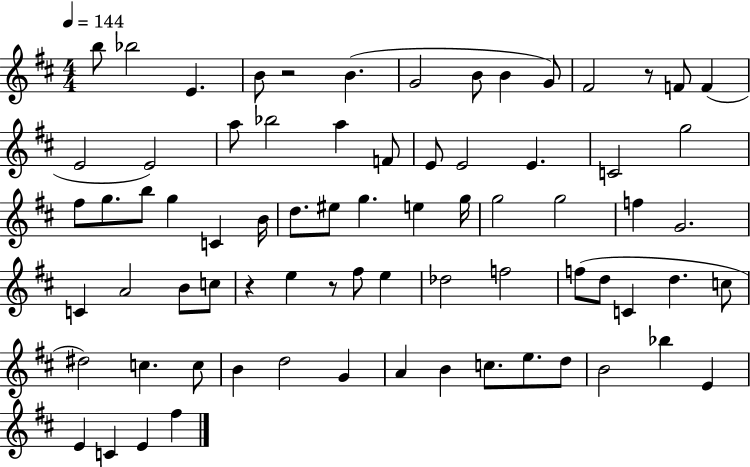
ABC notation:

X:1
T:
M:4/4
L:1/8
Q:1/4=144
K:D
b _b4 E3 | B z4 (B3 | G4 B B2 G) | F4 z =F (=F2 |
E4 E4) | a _b4 a2 =F | E E4 E3 | =C4 g4 |
f g3/2 b g2 =C2 B/2 | d3/2 ^e g3 =e2 g/2 | g4 g4 | =f2 G6 |
=C2 A4 B =c | z2 e2 z f e2 | _d4 =f4 | (=f d =C2 d3 =c |
^d4) =c3 =c | B2 d4 G2 | A2 B2 =c3/2 e3/2 d | B4 _b2 E2 |
E2 =C2 E2 f2 |]